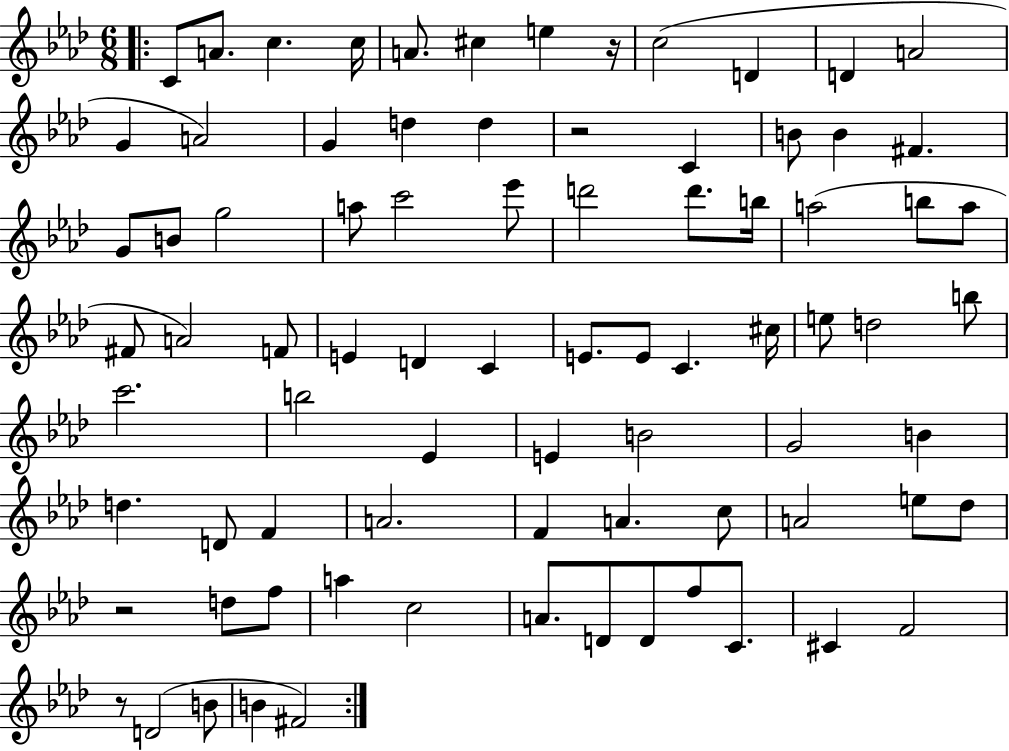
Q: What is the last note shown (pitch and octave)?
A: F#4